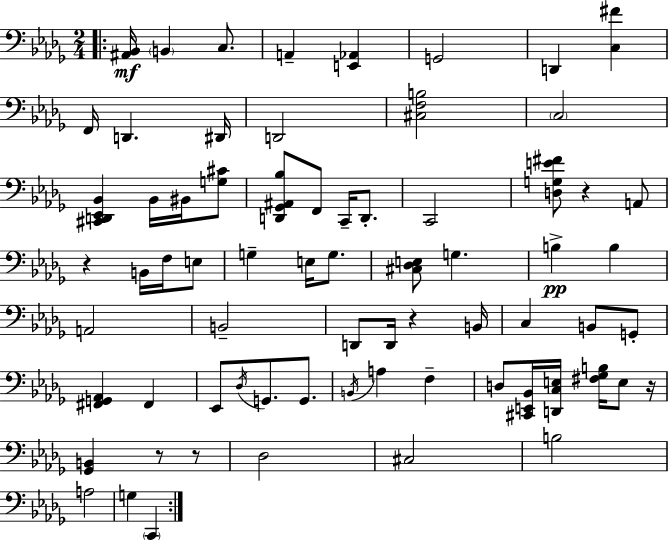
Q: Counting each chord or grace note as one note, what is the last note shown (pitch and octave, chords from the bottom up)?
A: C2